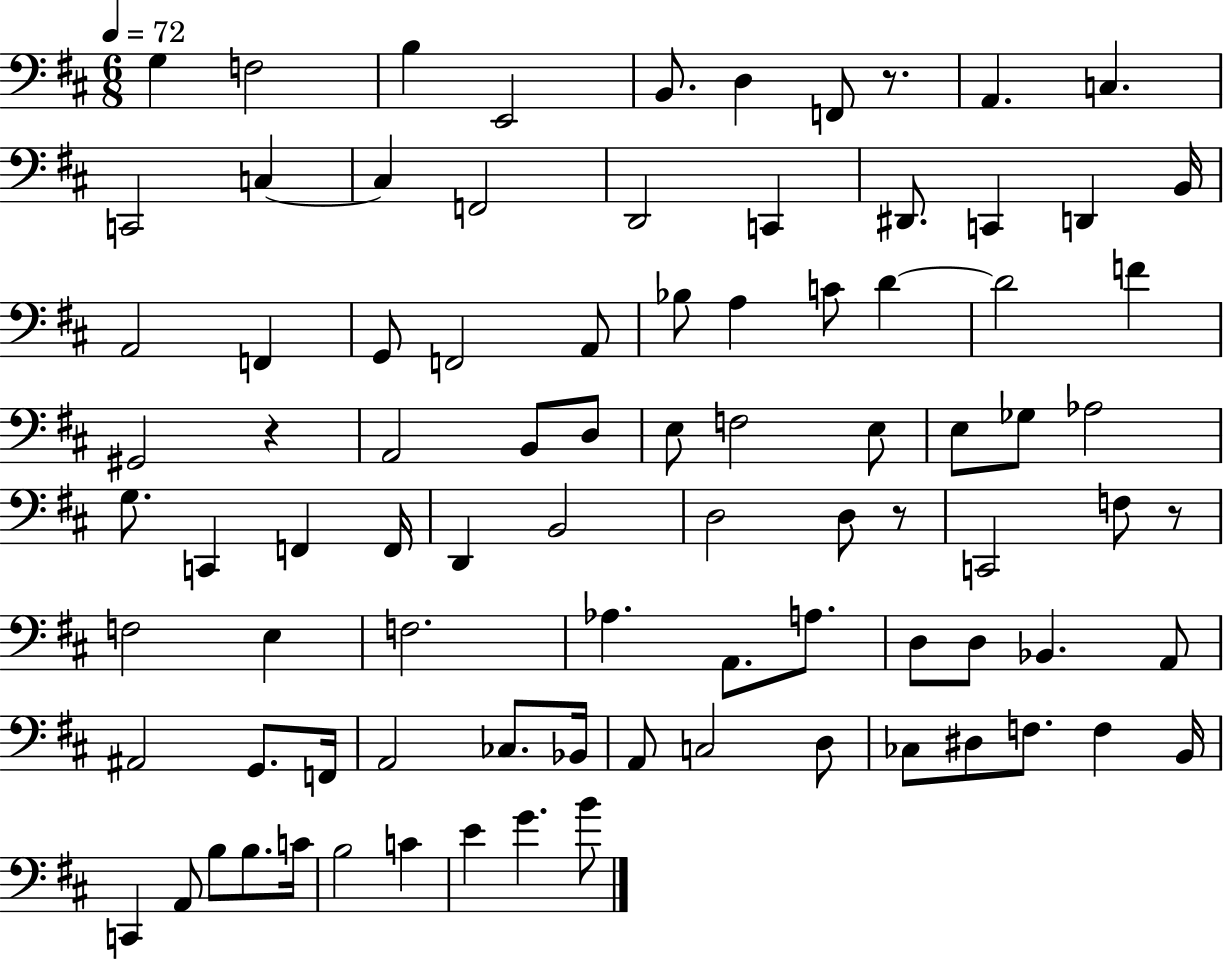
G3/q F3/h B3/q E2/h B2/e. D3/q F2/e R/e. A2/q. C3/q. C2/h C3/q C3/q F2/h D2/h C2/q D#2/e. C2/q D2/q B2/s A2/h F2/q G2/e F2/h A2/e Bb3/e A3/q C4/e D4/q D4/h F4/q G#2/h R/q A2/h B2/e D3/e E3/e F3/h E3/e E3/e Gb3/e Ab3/h G3/e. C2/q F2/q F2/s D2/q B2/h D3/h D3/e R/e C2/h F3/e R/e F3/h E3/q F3/h. Ab3/q. A2/e. A3/e. D3/e D3/e Bb2/q. A2/e A#2/h G2/e. F2/s A2/h Cb3/e. Bb2/s A2/e C3/h D3/e Cb3/e D#3/e F3/e. F3/q B2/s C2/q A2/e B3/e B3/e. C4/s B3/h C4/q E4/q G4/q. B4/e